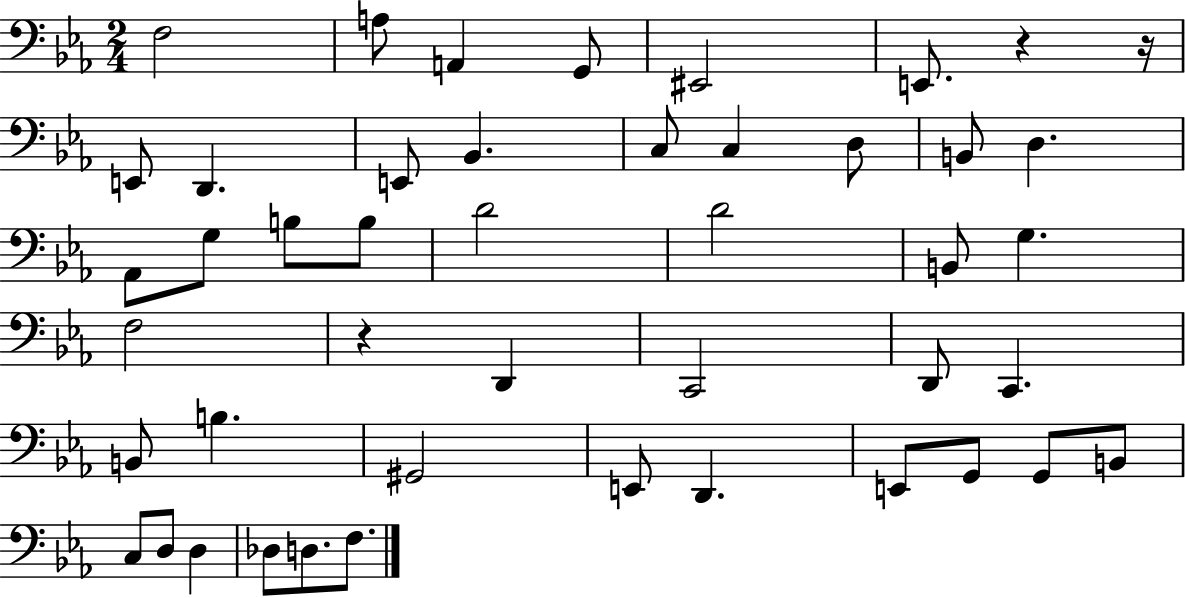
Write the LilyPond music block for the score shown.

{
  \clef bass
  \numericTimeSignature
  \time 2/4
  \key ees \major
  f2 | a8 a,4 g,8 | eis,2 | e,8. r4 r16 | \break e,8 d,4. | e,8 bes,4. | c8 c4 d8 | b,8 d4. | \break aes,8 g8 b8 b8 | d'2 | d'2 | b,8 g4. | \break f2 | r4 d,4 | c,2 | d,8 c,4. | \break b,8 b4. | gis,2 | e,8 d,4. | e,8 g,8 g,8 b,8 | \break c8 d8 d4 | des8 d8. f8. | \bar "|."
}